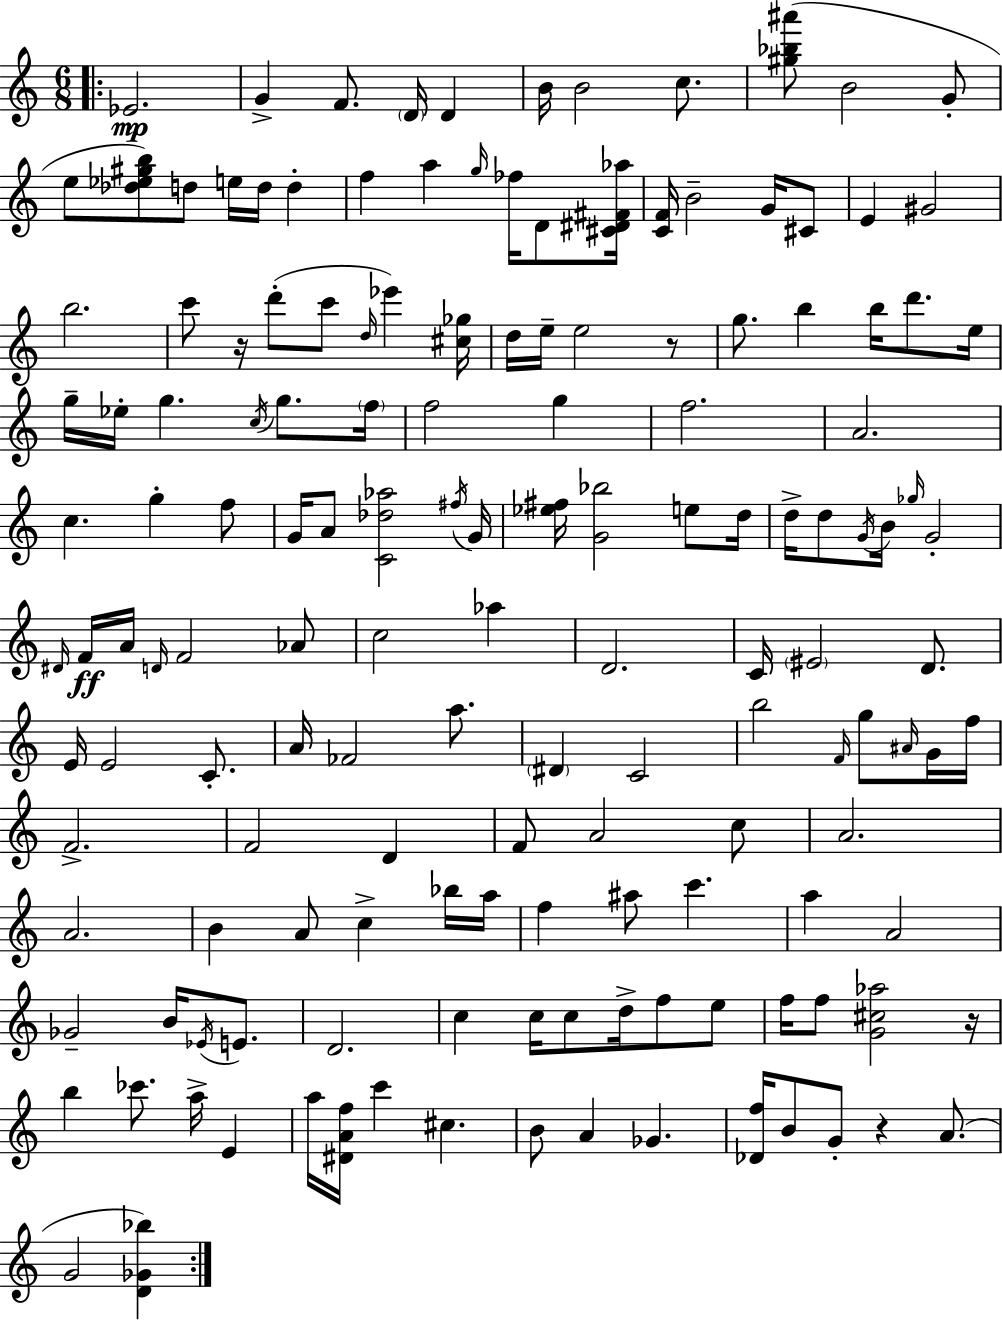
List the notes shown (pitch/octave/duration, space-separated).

Eb4/h. G4/q F4/e. D4/s D4/q B4/s B4/h C5/e. [G#5,Bb5,A#6]/e B4/h G4/e E5/e [Db5,Eb5,G#5,B5]/e D5/e E5/s D5/s D5/q F5/q A5/q {G5/s} Fb5/s D4/e [C#4,D#4,F#4,Ab5]/s [C4,F4]/s B4/h G4/s C#4/e E4/q G#4/h B5/h. C6/e R/s D6/e C6/e {D5/s} Eb6/q [C#5,Gb5]/s D5/s E5/s E5/h R/e G5/e. B5/q B5/s D6/e. E5/s G5/s Eb5/s G5/q. {C5/s} G5/e. F5/s F5/h G5/q F5/h. A4/h. C5/q. G5/q F5/e G4/s A4/e [C4,Db5,Ab5]/h {F#5/s} G4/s [Eb5,F#5]/s [G4,Bb5]/h E5/e D5/s D5/s D5/e {G4/s} B4/s {Gb5/s} G4/h {D#4/s} F4/s A4/s {D4/s} F4/h Ab4/e C5/h Ab5/q D4/h. C4/s E#4/h D4/e. E4/s E4/h C4/e. A4/s Fb4/h A5/e. D#4/q C4/h B5/h {F4/s} G5/e {A#4/s} G4/s F5/s F4/h. F4/h D4/q F4/e A4/h C5/e A4/h. A4/h. B4/q A4/e C5/q Bb5/s A5/s F5/q A#5/e C6/q. A5/q A4/h Gb4/h B4/s {Eb4/s} E4/e. D4/h. C5/q C5/s C5/e D5/s F5/e E5/e F5/s F5/e [G4,C#5,Ab5]/h R/s B5/q Cb6/e. A5/s E4/q A5/s [D#4,A4,F5]/s C6/q C#5/q. B4/e A4/q Gb4/q. [Db4,F5]/s B4/e G4/e R/q A4/e. G4/h [D4,Gb4,Bb5]/q